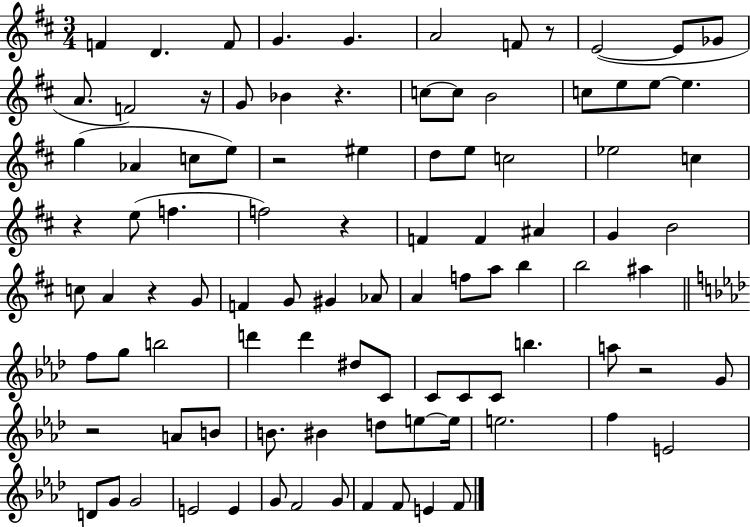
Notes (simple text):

F4/q D4/q. F4/e G4/q. G4/q. A4/h F4/e R/e E4/h E4/e Gb4/e A4/e. F4/h R/s G4/e Bb4/q R/q. C5/e C5/e B4/h C5/e E5/e E5/e E5/q. G5/q Ab4/q C5/e E5/e R/h E#5/q D5/e E5/e C5/h Eb5/h C5/q R/q E5/e F5/q. F5/h R/q F4/q F4/q A#4/q G4/q B4/h C5/e A4/q R/q G4/e F4/q G4/e G#4/q Ab4/e A4/q F5/e A5/e B5/q B5/h A#5/q F5/e G5/e B5/h D6/q D6/q D#5/e C4/e C4/e C4/e C4/e B5/q. A5/e R/h G4/e R/h A4/e B4/e B4/e. B#4/q D5/e E5/e E5/s E5/h. F5/q E4/h D4/e G4/e G4/h E4/h E4/q G4/e F4/h G4/e F4/q F4/e E4/q F4/e